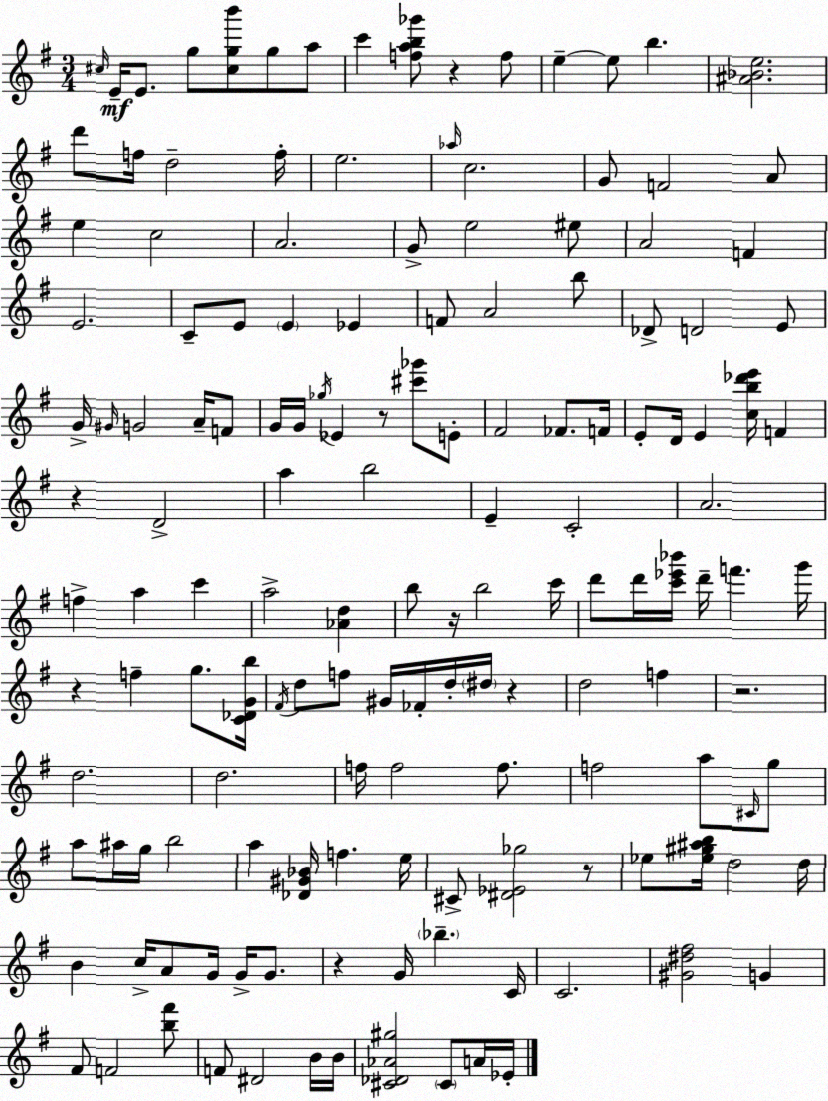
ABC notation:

X:1
T:
M:3/4
L:1/8
K:G
{^c/2} !mf!!tenuto!E/2 E3/2 g [^cgb'] g a | c'2 [=fab_g'] z2 =f | !tenuto!e2- e b3 | [^A_Be]6 |
d' =f/2 !tenuto!d4 .=f/2 | e6 | {_a/2} c6 | G =F4 A |
e2 c4 | A6 | !accent!G e4 ^e | A4 =F2 |
E6 | !tenuto!C E E2 _E2 | =F A4 b | !accent!_D =D4 E |
!accent!G/2 {^G/2} =G4 !tenuto!A/2 =F | G/2 G/2 {/_g/2} _E2 z [^c'_g'] .=E | F4 _F3/2 =F/2 | .E D/2 E2 [cb_d'e']/2 =F2 |
z2 !accent!D4 | a2 b4 | !tenuto!E2 .C4 | A6 |
!accent!=f2 a2 c'2 | !accent!a4 [_Ad]2 | b z/2 b4 c'/2 | d' d'/2 [c'_e'_b']/2 !tenuto!d'/2 =f'3 g'/2 |
z2 !tenuto!=f2 g3/2 [C_DGb]/2 | {/F/2} d =f ^G/2 ._F/2 .d/2 ^d/2 z2 | d4 =f2 | z6 |
d6 | d6 | =f/2 =f4 =f3/2 | =f4 a {^C/2} g |
a ^a/2 g/2 b4 | a2 [_D^G_B]/2 =f3 e/2 | !accent!^C [^D_E_g]4 z | _e [_e^g^ab]/2 d4 d/2 |
B2 !accent!c/2 A G/2 !accent!G/2 G3/2 | z2 G/2 !tenuto!_b3 C/2 | C6 | [^G^df]4 =G2 |
F =F4 [b^f'] | =F ^D4 B/2 B/2 | [^C_D_A^g]4 ^C =A/2 ._E/2 |]